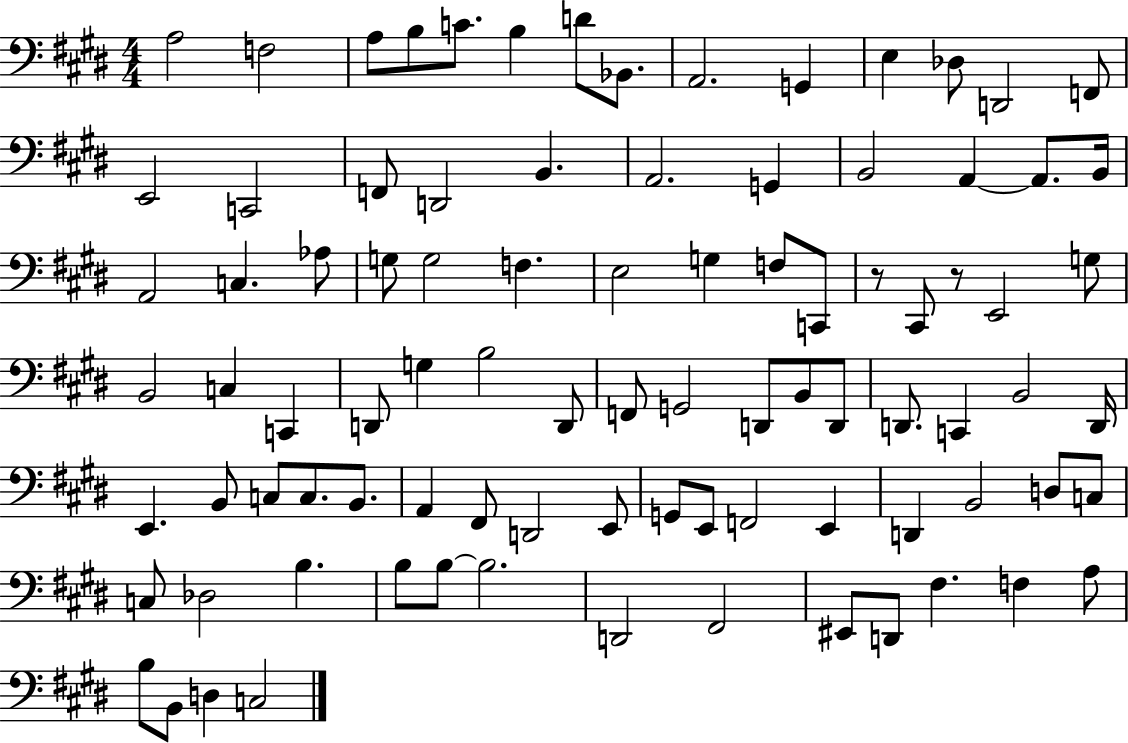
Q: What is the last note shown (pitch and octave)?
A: C3